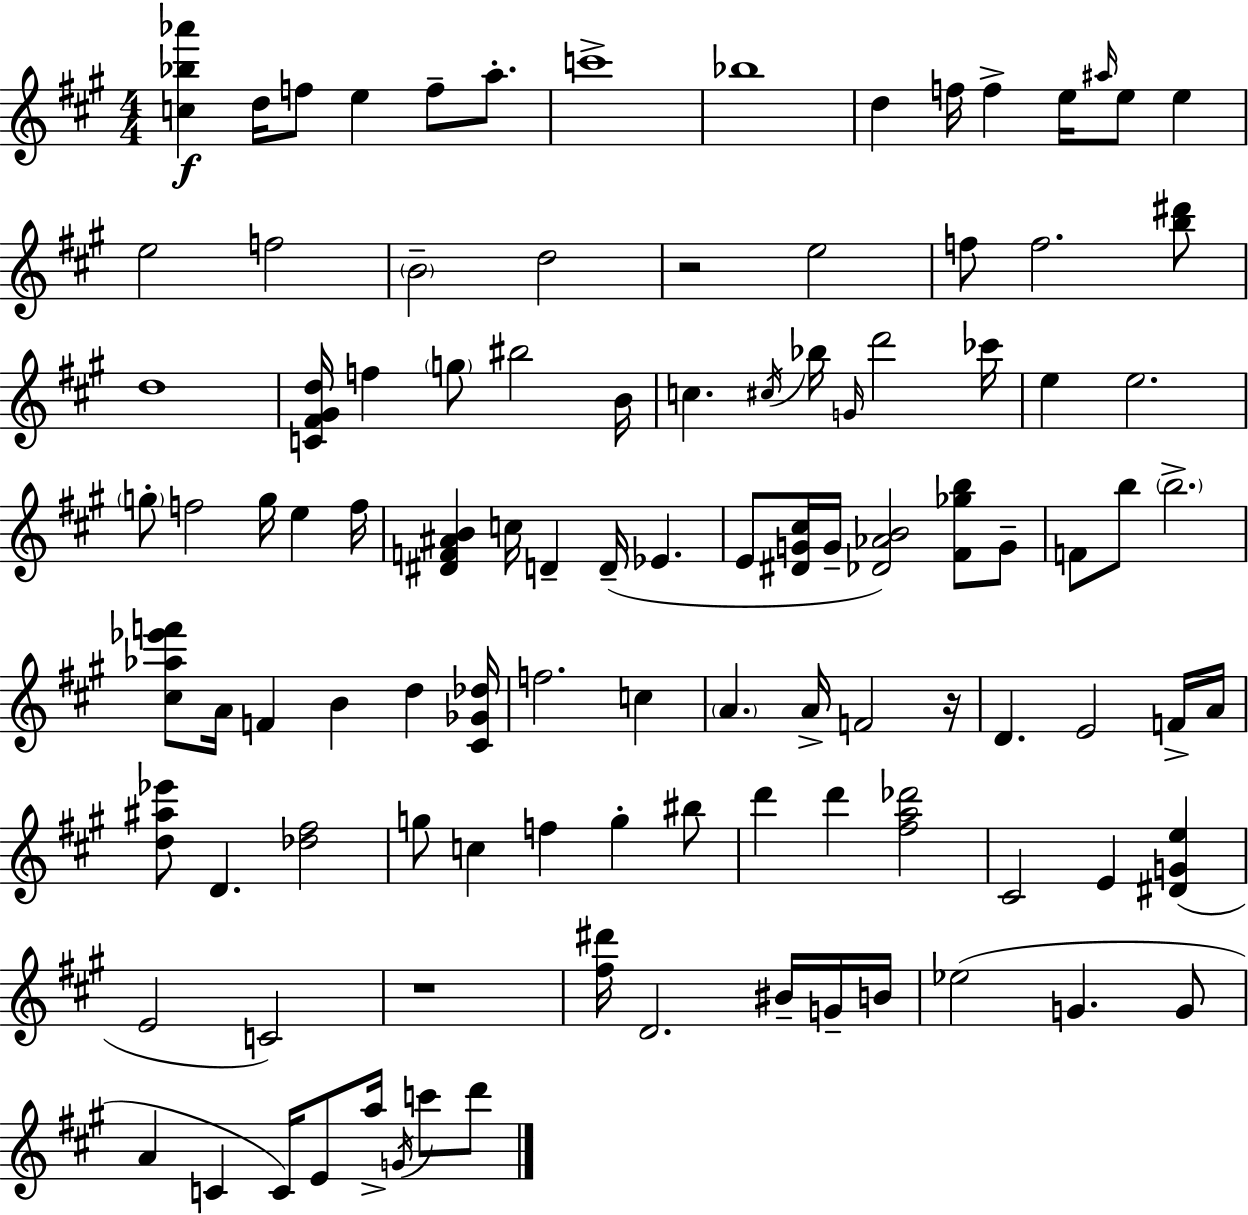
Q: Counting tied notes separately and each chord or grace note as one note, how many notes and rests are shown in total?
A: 106